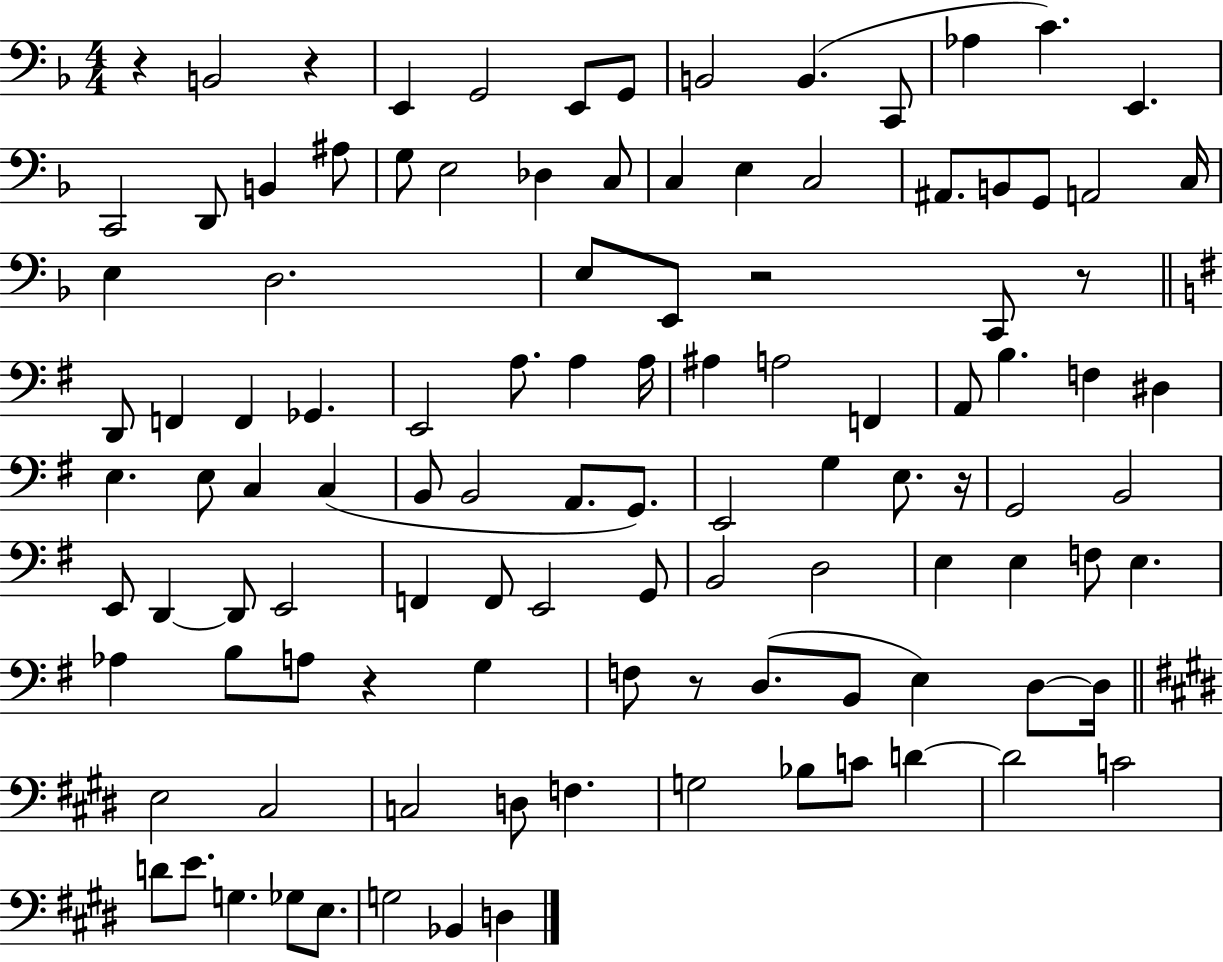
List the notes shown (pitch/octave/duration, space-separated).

R/q B2/h R/q E2/q G2/h E2/e G2/e B2/h B2/q. C2/e Ab3/q C4/q. E2/q. C2/h D2/e B2/q A#3/e G3/e E3/h Db3/q C3/e C3/q E3/q C3/h A#2/e. B2/e G2/e A2/h C3/s E3/q D3/h. E3/e E2/e R/h C2/e R/e D2/e F2/q F2/q Gb2/q. E2/h A3/e. A3/q A3/s A#3/q A3/h F2/q A2/e B3/q. F3/q D#3/q E3/q. E3/e C3/q C3/q B2/e B2/h A2/e. G2/e. E2/h G3/q E3/e. R/s G2/h B2/h E2/e D2/q D2/e E2/h F2/q F2/e E2/h G2/e B2/h D3/h E3/q E3/q F3/e E3/q. Ab3/q B3/e A3/e R/q G3/q F3/e R/e D3/e. B2/e E3/q D3/e D3/s E3/h C#3/h C3/h D3/e F3/q. G3/h Bb3/e C4/e D4/q D4/h C4/h D4/e E4/e. G3/q. Gb3/e E3/e. G3/h Bb2/q D3/q